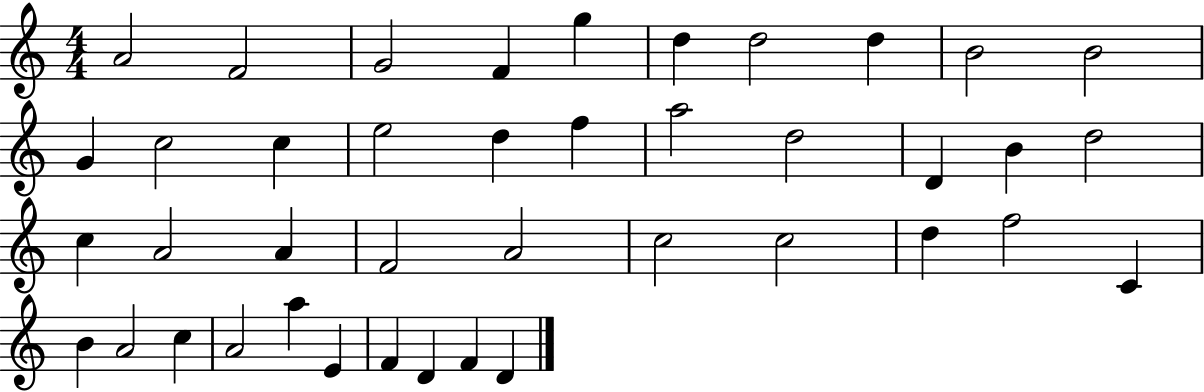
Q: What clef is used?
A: treble